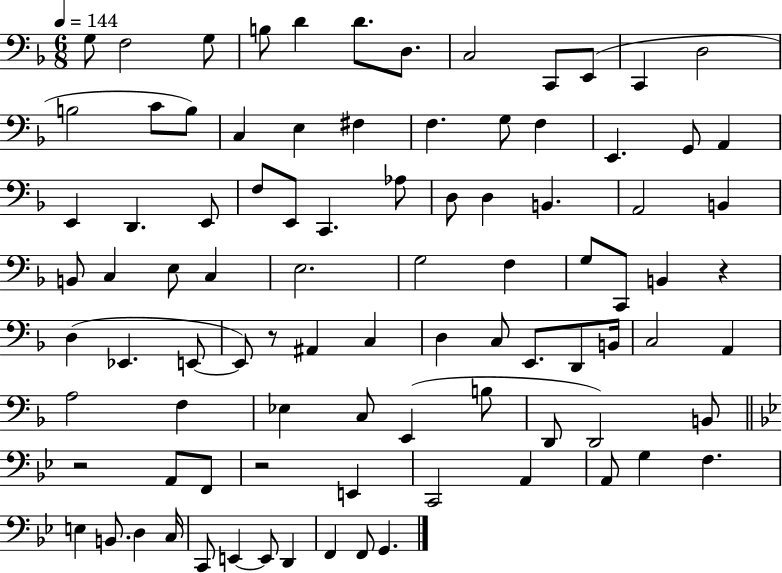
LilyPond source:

{
  \clef bass
  \numericTimeSignature
  \time 6/8
  \key f \major
  \tempo 4 = 144
  g8 f2 g8 | b8 d'4 d'8. d8. | c2 c,8 e,8( | c,4 d2 | \break b2 c'8 b8) | c4 e4 fis4 | f4. g8 f4 | e,4. g,8 a,4 | \break e,4 d,4. e,8 | f8 e,8 c,4. aes8 | d8 d4 b,4. | a,2 b,4 | \break b,8 c4 e8 c4 | e2. | g2 f4 | g8 c,8 b,4 r4 | \break d4( ees,4. e,8~ | e,8) r8 ais,4 c4 | d4 c8 e,8. d,8 b,16 | c2 a,4 | \break a2 f4 | ees4 c8 e,4( b8 | d,8 d,2) b,8 | \bar "||" \break \key bes \major r2 a,8 f,8 | r2 e,4 | c,2 a,4 | a,8 g4 f4. | \break e4 b,8. d4 c16 | c,8 e,4~ e,8 d,4 | f,4 f,8 g,4. | \bar "|."
}